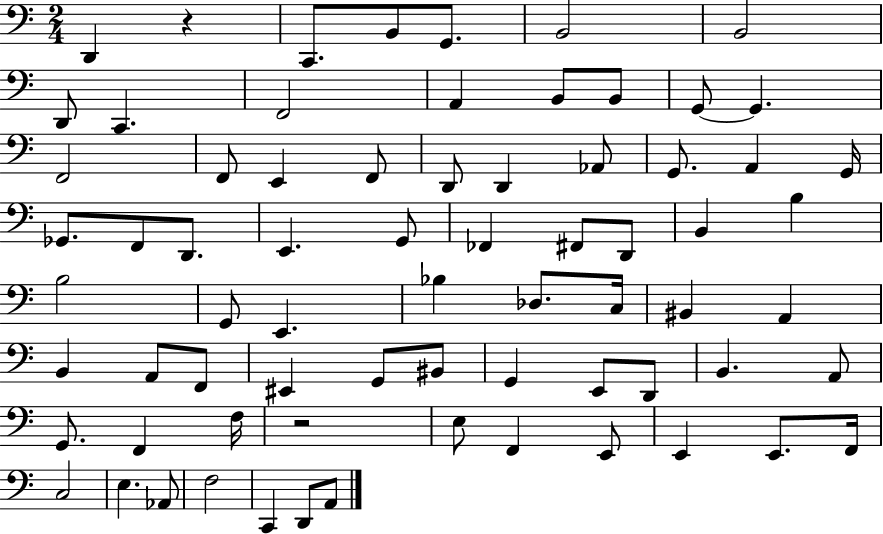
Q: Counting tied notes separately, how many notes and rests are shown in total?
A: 71